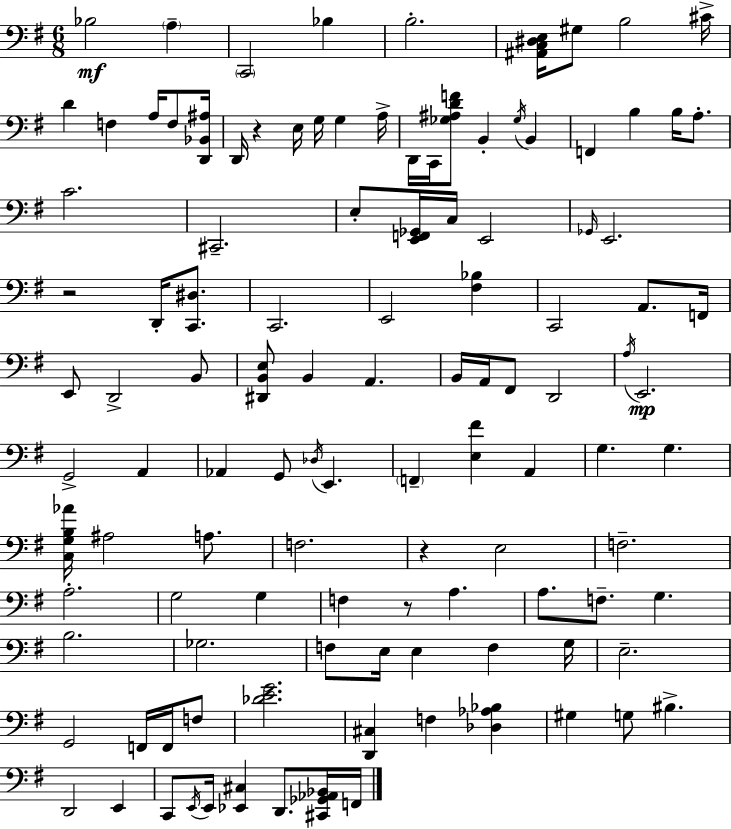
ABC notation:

X:1
T:
M:6/8
L:1/8
K:G clef=bass
!mf!_B,4 !tenuto!A,2 | C,,4 _B,2 | .B,6 | [^A,,C,^D,E,]/2 ^G, B,4 !accent!^C/2 |
D2 =F,2 A,/2 =F, [D,,_B,,^A,]/2 | D,,/2 z2 E,/2 G,/2 G,2 !accent!A,/2 | D,,/2 C,,/2 [_G,^A,D=F] .B,,2 {/_G,/2} B,,2 | =F,,2 B,2 B,/2 .A,3/2 |
C6 | !tenuto!^C,,6 | .E, [E,,=F,,_G,,]/2 C,/2 E,,4 | {_G,,/2} E,,6 |
z4 .D,,/2 [C,,^D,]3/2 | C,,6 | E,,4 [F,_B,]2 | C,,4 A,,3/2 =F,,/2 |
E,, !accent!D,,4 B,, | [^D,,B,,E,] B,,2 A,,3 | B,,/2 A,,/2 F,, D,,4 | {/A,/2} !mp!E,,6 |
!accent!G,,4 A,,2 | _A,,2 G,, {/_D,/2} E,,3 | !tenuto!=F,,2 [E,^F]2 A,,2 | G,3 G,3 |
[C,G,B,_A]/2 ^A,4 =A,3/2 | =F,6 | z2 E,4 | !tenuto!=F,6 |
.A,6 | G,4 G,2 | =F,2 z A,3 | A,3/2 !tenuto!=F,3/2 G,3 |
B,6 | _G,6 | =F, E,/2 E,2 =F,2 G,/2 | !tenuto!E,6 |
G,,4 =F,,/2 =F,,/2 =F, | [_DEG]6 | [D,,^C,]2 =F,2 [_D,_A,_B,]2 | ^G,2 =G, !accent!^B,3 |
D,,4 E,,2 | C,, {/E,,/2} E,,/2 [_E,,^C,]2 D,,3/2 [^C,,_G,,_A,,_B,,]/2 =F,,/2 |]